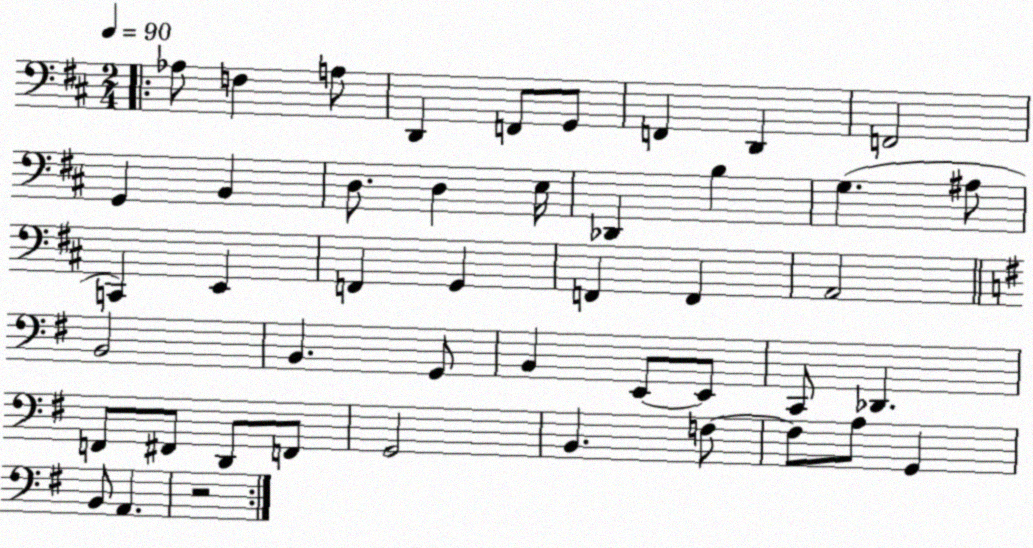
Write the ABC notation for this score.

X:1
T:
M:2/4
L:1/8
Q:1/4=90
K:D clef=bass
|: _A, =F,2 =A, | D,,2 =F,, G,, | =F,,2 D,,2 | =F,,4 |
G,,2 B,,2 | D,3/2 D,2 E,/2 | _D,,2 B,2 | (G,3 ^A, |
=C,,2) E,,2 | =F,,2 G,,2 | =F,,2 =F,,2 | A,,4 ||
K:Em clef=bass
B,,4 | B,,3 G,, | B,,2 E,,- E,, | C,, _D,,3 |
=F,, ^F,, D,, =F,, | G,,4 | B,,3 =F,- | =F, A, G,,2 |
B,, A,,3 | z4 :|